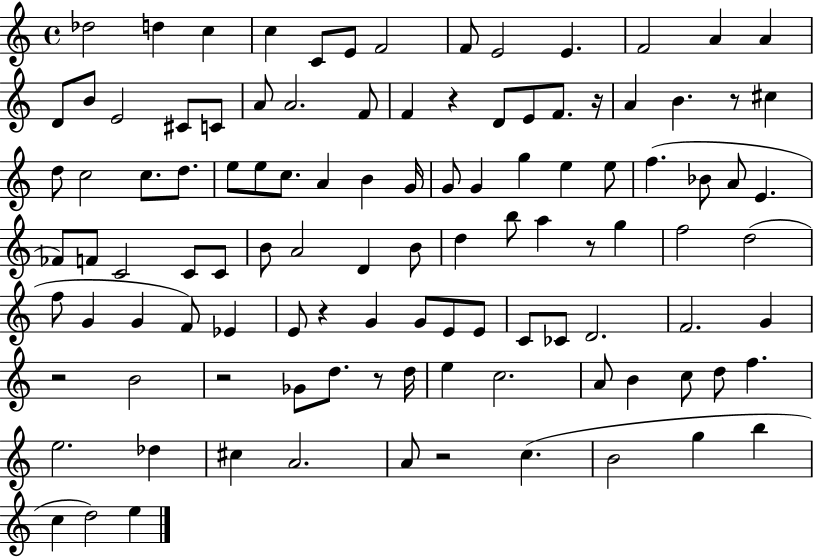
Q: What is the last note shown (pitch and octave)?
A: E5